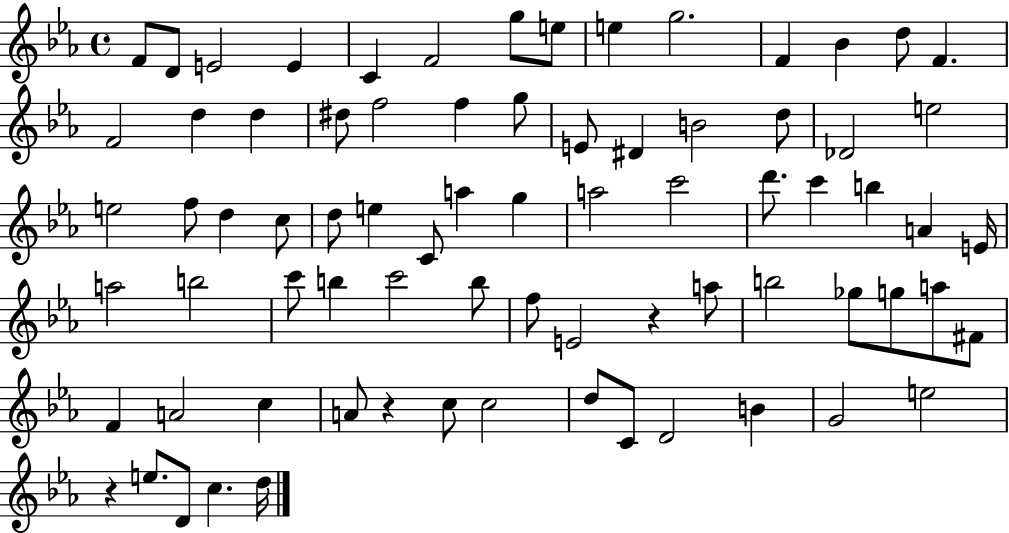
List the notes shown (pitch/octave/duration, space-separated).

F4/e D4/e E4/h E4/q C4/q F4/h G5/e E5/e E5/q G5/h. F4/q Bb4/q D5/e F4/q. F4/h D5/q D5/q D#5/e F5/h F5/q G5/e E4/e D#4/q B4/h D5/e Db4/h E5/h E5/h F5/e D5/q C5/e D5/e E5/q C4/e A5/q G5/q A5/h C6/h D6/e. C6/q B5/q A4/q E4/s A5/h B5/h C6/e B5/q C6/h B5/e F5/e E4/h R/q A5/e B5/h Gb5/e G5/e A5/e F#4/e F4/q A4/h C5/q A4/e R/q C5/e C5/h D5/e C4/e D4/h B4/q G4/h E5/h R/q E5/e. D4/e C5/q. D5/s